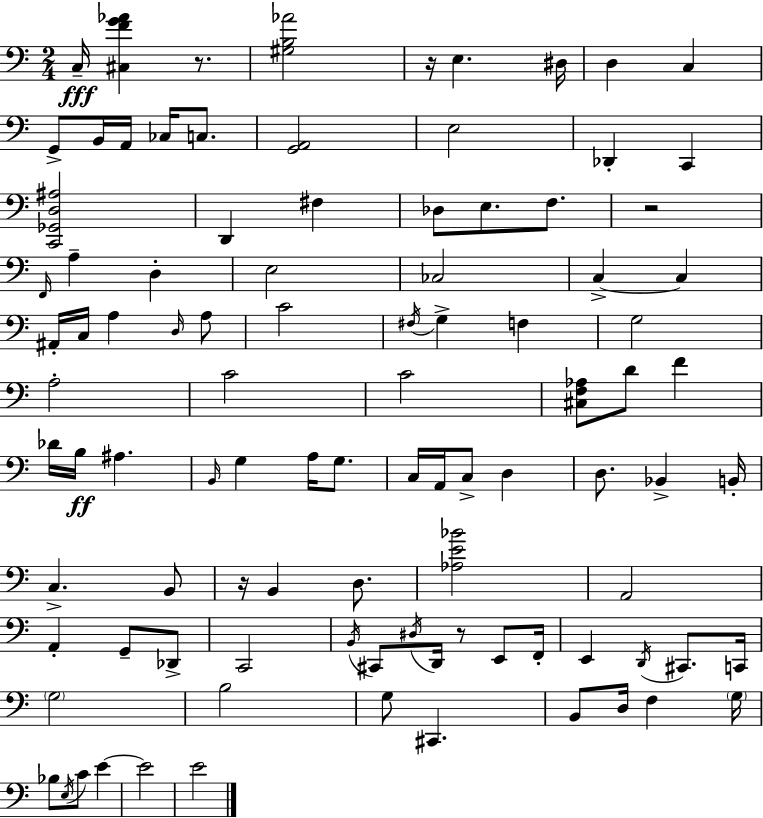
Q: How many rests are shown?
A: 5